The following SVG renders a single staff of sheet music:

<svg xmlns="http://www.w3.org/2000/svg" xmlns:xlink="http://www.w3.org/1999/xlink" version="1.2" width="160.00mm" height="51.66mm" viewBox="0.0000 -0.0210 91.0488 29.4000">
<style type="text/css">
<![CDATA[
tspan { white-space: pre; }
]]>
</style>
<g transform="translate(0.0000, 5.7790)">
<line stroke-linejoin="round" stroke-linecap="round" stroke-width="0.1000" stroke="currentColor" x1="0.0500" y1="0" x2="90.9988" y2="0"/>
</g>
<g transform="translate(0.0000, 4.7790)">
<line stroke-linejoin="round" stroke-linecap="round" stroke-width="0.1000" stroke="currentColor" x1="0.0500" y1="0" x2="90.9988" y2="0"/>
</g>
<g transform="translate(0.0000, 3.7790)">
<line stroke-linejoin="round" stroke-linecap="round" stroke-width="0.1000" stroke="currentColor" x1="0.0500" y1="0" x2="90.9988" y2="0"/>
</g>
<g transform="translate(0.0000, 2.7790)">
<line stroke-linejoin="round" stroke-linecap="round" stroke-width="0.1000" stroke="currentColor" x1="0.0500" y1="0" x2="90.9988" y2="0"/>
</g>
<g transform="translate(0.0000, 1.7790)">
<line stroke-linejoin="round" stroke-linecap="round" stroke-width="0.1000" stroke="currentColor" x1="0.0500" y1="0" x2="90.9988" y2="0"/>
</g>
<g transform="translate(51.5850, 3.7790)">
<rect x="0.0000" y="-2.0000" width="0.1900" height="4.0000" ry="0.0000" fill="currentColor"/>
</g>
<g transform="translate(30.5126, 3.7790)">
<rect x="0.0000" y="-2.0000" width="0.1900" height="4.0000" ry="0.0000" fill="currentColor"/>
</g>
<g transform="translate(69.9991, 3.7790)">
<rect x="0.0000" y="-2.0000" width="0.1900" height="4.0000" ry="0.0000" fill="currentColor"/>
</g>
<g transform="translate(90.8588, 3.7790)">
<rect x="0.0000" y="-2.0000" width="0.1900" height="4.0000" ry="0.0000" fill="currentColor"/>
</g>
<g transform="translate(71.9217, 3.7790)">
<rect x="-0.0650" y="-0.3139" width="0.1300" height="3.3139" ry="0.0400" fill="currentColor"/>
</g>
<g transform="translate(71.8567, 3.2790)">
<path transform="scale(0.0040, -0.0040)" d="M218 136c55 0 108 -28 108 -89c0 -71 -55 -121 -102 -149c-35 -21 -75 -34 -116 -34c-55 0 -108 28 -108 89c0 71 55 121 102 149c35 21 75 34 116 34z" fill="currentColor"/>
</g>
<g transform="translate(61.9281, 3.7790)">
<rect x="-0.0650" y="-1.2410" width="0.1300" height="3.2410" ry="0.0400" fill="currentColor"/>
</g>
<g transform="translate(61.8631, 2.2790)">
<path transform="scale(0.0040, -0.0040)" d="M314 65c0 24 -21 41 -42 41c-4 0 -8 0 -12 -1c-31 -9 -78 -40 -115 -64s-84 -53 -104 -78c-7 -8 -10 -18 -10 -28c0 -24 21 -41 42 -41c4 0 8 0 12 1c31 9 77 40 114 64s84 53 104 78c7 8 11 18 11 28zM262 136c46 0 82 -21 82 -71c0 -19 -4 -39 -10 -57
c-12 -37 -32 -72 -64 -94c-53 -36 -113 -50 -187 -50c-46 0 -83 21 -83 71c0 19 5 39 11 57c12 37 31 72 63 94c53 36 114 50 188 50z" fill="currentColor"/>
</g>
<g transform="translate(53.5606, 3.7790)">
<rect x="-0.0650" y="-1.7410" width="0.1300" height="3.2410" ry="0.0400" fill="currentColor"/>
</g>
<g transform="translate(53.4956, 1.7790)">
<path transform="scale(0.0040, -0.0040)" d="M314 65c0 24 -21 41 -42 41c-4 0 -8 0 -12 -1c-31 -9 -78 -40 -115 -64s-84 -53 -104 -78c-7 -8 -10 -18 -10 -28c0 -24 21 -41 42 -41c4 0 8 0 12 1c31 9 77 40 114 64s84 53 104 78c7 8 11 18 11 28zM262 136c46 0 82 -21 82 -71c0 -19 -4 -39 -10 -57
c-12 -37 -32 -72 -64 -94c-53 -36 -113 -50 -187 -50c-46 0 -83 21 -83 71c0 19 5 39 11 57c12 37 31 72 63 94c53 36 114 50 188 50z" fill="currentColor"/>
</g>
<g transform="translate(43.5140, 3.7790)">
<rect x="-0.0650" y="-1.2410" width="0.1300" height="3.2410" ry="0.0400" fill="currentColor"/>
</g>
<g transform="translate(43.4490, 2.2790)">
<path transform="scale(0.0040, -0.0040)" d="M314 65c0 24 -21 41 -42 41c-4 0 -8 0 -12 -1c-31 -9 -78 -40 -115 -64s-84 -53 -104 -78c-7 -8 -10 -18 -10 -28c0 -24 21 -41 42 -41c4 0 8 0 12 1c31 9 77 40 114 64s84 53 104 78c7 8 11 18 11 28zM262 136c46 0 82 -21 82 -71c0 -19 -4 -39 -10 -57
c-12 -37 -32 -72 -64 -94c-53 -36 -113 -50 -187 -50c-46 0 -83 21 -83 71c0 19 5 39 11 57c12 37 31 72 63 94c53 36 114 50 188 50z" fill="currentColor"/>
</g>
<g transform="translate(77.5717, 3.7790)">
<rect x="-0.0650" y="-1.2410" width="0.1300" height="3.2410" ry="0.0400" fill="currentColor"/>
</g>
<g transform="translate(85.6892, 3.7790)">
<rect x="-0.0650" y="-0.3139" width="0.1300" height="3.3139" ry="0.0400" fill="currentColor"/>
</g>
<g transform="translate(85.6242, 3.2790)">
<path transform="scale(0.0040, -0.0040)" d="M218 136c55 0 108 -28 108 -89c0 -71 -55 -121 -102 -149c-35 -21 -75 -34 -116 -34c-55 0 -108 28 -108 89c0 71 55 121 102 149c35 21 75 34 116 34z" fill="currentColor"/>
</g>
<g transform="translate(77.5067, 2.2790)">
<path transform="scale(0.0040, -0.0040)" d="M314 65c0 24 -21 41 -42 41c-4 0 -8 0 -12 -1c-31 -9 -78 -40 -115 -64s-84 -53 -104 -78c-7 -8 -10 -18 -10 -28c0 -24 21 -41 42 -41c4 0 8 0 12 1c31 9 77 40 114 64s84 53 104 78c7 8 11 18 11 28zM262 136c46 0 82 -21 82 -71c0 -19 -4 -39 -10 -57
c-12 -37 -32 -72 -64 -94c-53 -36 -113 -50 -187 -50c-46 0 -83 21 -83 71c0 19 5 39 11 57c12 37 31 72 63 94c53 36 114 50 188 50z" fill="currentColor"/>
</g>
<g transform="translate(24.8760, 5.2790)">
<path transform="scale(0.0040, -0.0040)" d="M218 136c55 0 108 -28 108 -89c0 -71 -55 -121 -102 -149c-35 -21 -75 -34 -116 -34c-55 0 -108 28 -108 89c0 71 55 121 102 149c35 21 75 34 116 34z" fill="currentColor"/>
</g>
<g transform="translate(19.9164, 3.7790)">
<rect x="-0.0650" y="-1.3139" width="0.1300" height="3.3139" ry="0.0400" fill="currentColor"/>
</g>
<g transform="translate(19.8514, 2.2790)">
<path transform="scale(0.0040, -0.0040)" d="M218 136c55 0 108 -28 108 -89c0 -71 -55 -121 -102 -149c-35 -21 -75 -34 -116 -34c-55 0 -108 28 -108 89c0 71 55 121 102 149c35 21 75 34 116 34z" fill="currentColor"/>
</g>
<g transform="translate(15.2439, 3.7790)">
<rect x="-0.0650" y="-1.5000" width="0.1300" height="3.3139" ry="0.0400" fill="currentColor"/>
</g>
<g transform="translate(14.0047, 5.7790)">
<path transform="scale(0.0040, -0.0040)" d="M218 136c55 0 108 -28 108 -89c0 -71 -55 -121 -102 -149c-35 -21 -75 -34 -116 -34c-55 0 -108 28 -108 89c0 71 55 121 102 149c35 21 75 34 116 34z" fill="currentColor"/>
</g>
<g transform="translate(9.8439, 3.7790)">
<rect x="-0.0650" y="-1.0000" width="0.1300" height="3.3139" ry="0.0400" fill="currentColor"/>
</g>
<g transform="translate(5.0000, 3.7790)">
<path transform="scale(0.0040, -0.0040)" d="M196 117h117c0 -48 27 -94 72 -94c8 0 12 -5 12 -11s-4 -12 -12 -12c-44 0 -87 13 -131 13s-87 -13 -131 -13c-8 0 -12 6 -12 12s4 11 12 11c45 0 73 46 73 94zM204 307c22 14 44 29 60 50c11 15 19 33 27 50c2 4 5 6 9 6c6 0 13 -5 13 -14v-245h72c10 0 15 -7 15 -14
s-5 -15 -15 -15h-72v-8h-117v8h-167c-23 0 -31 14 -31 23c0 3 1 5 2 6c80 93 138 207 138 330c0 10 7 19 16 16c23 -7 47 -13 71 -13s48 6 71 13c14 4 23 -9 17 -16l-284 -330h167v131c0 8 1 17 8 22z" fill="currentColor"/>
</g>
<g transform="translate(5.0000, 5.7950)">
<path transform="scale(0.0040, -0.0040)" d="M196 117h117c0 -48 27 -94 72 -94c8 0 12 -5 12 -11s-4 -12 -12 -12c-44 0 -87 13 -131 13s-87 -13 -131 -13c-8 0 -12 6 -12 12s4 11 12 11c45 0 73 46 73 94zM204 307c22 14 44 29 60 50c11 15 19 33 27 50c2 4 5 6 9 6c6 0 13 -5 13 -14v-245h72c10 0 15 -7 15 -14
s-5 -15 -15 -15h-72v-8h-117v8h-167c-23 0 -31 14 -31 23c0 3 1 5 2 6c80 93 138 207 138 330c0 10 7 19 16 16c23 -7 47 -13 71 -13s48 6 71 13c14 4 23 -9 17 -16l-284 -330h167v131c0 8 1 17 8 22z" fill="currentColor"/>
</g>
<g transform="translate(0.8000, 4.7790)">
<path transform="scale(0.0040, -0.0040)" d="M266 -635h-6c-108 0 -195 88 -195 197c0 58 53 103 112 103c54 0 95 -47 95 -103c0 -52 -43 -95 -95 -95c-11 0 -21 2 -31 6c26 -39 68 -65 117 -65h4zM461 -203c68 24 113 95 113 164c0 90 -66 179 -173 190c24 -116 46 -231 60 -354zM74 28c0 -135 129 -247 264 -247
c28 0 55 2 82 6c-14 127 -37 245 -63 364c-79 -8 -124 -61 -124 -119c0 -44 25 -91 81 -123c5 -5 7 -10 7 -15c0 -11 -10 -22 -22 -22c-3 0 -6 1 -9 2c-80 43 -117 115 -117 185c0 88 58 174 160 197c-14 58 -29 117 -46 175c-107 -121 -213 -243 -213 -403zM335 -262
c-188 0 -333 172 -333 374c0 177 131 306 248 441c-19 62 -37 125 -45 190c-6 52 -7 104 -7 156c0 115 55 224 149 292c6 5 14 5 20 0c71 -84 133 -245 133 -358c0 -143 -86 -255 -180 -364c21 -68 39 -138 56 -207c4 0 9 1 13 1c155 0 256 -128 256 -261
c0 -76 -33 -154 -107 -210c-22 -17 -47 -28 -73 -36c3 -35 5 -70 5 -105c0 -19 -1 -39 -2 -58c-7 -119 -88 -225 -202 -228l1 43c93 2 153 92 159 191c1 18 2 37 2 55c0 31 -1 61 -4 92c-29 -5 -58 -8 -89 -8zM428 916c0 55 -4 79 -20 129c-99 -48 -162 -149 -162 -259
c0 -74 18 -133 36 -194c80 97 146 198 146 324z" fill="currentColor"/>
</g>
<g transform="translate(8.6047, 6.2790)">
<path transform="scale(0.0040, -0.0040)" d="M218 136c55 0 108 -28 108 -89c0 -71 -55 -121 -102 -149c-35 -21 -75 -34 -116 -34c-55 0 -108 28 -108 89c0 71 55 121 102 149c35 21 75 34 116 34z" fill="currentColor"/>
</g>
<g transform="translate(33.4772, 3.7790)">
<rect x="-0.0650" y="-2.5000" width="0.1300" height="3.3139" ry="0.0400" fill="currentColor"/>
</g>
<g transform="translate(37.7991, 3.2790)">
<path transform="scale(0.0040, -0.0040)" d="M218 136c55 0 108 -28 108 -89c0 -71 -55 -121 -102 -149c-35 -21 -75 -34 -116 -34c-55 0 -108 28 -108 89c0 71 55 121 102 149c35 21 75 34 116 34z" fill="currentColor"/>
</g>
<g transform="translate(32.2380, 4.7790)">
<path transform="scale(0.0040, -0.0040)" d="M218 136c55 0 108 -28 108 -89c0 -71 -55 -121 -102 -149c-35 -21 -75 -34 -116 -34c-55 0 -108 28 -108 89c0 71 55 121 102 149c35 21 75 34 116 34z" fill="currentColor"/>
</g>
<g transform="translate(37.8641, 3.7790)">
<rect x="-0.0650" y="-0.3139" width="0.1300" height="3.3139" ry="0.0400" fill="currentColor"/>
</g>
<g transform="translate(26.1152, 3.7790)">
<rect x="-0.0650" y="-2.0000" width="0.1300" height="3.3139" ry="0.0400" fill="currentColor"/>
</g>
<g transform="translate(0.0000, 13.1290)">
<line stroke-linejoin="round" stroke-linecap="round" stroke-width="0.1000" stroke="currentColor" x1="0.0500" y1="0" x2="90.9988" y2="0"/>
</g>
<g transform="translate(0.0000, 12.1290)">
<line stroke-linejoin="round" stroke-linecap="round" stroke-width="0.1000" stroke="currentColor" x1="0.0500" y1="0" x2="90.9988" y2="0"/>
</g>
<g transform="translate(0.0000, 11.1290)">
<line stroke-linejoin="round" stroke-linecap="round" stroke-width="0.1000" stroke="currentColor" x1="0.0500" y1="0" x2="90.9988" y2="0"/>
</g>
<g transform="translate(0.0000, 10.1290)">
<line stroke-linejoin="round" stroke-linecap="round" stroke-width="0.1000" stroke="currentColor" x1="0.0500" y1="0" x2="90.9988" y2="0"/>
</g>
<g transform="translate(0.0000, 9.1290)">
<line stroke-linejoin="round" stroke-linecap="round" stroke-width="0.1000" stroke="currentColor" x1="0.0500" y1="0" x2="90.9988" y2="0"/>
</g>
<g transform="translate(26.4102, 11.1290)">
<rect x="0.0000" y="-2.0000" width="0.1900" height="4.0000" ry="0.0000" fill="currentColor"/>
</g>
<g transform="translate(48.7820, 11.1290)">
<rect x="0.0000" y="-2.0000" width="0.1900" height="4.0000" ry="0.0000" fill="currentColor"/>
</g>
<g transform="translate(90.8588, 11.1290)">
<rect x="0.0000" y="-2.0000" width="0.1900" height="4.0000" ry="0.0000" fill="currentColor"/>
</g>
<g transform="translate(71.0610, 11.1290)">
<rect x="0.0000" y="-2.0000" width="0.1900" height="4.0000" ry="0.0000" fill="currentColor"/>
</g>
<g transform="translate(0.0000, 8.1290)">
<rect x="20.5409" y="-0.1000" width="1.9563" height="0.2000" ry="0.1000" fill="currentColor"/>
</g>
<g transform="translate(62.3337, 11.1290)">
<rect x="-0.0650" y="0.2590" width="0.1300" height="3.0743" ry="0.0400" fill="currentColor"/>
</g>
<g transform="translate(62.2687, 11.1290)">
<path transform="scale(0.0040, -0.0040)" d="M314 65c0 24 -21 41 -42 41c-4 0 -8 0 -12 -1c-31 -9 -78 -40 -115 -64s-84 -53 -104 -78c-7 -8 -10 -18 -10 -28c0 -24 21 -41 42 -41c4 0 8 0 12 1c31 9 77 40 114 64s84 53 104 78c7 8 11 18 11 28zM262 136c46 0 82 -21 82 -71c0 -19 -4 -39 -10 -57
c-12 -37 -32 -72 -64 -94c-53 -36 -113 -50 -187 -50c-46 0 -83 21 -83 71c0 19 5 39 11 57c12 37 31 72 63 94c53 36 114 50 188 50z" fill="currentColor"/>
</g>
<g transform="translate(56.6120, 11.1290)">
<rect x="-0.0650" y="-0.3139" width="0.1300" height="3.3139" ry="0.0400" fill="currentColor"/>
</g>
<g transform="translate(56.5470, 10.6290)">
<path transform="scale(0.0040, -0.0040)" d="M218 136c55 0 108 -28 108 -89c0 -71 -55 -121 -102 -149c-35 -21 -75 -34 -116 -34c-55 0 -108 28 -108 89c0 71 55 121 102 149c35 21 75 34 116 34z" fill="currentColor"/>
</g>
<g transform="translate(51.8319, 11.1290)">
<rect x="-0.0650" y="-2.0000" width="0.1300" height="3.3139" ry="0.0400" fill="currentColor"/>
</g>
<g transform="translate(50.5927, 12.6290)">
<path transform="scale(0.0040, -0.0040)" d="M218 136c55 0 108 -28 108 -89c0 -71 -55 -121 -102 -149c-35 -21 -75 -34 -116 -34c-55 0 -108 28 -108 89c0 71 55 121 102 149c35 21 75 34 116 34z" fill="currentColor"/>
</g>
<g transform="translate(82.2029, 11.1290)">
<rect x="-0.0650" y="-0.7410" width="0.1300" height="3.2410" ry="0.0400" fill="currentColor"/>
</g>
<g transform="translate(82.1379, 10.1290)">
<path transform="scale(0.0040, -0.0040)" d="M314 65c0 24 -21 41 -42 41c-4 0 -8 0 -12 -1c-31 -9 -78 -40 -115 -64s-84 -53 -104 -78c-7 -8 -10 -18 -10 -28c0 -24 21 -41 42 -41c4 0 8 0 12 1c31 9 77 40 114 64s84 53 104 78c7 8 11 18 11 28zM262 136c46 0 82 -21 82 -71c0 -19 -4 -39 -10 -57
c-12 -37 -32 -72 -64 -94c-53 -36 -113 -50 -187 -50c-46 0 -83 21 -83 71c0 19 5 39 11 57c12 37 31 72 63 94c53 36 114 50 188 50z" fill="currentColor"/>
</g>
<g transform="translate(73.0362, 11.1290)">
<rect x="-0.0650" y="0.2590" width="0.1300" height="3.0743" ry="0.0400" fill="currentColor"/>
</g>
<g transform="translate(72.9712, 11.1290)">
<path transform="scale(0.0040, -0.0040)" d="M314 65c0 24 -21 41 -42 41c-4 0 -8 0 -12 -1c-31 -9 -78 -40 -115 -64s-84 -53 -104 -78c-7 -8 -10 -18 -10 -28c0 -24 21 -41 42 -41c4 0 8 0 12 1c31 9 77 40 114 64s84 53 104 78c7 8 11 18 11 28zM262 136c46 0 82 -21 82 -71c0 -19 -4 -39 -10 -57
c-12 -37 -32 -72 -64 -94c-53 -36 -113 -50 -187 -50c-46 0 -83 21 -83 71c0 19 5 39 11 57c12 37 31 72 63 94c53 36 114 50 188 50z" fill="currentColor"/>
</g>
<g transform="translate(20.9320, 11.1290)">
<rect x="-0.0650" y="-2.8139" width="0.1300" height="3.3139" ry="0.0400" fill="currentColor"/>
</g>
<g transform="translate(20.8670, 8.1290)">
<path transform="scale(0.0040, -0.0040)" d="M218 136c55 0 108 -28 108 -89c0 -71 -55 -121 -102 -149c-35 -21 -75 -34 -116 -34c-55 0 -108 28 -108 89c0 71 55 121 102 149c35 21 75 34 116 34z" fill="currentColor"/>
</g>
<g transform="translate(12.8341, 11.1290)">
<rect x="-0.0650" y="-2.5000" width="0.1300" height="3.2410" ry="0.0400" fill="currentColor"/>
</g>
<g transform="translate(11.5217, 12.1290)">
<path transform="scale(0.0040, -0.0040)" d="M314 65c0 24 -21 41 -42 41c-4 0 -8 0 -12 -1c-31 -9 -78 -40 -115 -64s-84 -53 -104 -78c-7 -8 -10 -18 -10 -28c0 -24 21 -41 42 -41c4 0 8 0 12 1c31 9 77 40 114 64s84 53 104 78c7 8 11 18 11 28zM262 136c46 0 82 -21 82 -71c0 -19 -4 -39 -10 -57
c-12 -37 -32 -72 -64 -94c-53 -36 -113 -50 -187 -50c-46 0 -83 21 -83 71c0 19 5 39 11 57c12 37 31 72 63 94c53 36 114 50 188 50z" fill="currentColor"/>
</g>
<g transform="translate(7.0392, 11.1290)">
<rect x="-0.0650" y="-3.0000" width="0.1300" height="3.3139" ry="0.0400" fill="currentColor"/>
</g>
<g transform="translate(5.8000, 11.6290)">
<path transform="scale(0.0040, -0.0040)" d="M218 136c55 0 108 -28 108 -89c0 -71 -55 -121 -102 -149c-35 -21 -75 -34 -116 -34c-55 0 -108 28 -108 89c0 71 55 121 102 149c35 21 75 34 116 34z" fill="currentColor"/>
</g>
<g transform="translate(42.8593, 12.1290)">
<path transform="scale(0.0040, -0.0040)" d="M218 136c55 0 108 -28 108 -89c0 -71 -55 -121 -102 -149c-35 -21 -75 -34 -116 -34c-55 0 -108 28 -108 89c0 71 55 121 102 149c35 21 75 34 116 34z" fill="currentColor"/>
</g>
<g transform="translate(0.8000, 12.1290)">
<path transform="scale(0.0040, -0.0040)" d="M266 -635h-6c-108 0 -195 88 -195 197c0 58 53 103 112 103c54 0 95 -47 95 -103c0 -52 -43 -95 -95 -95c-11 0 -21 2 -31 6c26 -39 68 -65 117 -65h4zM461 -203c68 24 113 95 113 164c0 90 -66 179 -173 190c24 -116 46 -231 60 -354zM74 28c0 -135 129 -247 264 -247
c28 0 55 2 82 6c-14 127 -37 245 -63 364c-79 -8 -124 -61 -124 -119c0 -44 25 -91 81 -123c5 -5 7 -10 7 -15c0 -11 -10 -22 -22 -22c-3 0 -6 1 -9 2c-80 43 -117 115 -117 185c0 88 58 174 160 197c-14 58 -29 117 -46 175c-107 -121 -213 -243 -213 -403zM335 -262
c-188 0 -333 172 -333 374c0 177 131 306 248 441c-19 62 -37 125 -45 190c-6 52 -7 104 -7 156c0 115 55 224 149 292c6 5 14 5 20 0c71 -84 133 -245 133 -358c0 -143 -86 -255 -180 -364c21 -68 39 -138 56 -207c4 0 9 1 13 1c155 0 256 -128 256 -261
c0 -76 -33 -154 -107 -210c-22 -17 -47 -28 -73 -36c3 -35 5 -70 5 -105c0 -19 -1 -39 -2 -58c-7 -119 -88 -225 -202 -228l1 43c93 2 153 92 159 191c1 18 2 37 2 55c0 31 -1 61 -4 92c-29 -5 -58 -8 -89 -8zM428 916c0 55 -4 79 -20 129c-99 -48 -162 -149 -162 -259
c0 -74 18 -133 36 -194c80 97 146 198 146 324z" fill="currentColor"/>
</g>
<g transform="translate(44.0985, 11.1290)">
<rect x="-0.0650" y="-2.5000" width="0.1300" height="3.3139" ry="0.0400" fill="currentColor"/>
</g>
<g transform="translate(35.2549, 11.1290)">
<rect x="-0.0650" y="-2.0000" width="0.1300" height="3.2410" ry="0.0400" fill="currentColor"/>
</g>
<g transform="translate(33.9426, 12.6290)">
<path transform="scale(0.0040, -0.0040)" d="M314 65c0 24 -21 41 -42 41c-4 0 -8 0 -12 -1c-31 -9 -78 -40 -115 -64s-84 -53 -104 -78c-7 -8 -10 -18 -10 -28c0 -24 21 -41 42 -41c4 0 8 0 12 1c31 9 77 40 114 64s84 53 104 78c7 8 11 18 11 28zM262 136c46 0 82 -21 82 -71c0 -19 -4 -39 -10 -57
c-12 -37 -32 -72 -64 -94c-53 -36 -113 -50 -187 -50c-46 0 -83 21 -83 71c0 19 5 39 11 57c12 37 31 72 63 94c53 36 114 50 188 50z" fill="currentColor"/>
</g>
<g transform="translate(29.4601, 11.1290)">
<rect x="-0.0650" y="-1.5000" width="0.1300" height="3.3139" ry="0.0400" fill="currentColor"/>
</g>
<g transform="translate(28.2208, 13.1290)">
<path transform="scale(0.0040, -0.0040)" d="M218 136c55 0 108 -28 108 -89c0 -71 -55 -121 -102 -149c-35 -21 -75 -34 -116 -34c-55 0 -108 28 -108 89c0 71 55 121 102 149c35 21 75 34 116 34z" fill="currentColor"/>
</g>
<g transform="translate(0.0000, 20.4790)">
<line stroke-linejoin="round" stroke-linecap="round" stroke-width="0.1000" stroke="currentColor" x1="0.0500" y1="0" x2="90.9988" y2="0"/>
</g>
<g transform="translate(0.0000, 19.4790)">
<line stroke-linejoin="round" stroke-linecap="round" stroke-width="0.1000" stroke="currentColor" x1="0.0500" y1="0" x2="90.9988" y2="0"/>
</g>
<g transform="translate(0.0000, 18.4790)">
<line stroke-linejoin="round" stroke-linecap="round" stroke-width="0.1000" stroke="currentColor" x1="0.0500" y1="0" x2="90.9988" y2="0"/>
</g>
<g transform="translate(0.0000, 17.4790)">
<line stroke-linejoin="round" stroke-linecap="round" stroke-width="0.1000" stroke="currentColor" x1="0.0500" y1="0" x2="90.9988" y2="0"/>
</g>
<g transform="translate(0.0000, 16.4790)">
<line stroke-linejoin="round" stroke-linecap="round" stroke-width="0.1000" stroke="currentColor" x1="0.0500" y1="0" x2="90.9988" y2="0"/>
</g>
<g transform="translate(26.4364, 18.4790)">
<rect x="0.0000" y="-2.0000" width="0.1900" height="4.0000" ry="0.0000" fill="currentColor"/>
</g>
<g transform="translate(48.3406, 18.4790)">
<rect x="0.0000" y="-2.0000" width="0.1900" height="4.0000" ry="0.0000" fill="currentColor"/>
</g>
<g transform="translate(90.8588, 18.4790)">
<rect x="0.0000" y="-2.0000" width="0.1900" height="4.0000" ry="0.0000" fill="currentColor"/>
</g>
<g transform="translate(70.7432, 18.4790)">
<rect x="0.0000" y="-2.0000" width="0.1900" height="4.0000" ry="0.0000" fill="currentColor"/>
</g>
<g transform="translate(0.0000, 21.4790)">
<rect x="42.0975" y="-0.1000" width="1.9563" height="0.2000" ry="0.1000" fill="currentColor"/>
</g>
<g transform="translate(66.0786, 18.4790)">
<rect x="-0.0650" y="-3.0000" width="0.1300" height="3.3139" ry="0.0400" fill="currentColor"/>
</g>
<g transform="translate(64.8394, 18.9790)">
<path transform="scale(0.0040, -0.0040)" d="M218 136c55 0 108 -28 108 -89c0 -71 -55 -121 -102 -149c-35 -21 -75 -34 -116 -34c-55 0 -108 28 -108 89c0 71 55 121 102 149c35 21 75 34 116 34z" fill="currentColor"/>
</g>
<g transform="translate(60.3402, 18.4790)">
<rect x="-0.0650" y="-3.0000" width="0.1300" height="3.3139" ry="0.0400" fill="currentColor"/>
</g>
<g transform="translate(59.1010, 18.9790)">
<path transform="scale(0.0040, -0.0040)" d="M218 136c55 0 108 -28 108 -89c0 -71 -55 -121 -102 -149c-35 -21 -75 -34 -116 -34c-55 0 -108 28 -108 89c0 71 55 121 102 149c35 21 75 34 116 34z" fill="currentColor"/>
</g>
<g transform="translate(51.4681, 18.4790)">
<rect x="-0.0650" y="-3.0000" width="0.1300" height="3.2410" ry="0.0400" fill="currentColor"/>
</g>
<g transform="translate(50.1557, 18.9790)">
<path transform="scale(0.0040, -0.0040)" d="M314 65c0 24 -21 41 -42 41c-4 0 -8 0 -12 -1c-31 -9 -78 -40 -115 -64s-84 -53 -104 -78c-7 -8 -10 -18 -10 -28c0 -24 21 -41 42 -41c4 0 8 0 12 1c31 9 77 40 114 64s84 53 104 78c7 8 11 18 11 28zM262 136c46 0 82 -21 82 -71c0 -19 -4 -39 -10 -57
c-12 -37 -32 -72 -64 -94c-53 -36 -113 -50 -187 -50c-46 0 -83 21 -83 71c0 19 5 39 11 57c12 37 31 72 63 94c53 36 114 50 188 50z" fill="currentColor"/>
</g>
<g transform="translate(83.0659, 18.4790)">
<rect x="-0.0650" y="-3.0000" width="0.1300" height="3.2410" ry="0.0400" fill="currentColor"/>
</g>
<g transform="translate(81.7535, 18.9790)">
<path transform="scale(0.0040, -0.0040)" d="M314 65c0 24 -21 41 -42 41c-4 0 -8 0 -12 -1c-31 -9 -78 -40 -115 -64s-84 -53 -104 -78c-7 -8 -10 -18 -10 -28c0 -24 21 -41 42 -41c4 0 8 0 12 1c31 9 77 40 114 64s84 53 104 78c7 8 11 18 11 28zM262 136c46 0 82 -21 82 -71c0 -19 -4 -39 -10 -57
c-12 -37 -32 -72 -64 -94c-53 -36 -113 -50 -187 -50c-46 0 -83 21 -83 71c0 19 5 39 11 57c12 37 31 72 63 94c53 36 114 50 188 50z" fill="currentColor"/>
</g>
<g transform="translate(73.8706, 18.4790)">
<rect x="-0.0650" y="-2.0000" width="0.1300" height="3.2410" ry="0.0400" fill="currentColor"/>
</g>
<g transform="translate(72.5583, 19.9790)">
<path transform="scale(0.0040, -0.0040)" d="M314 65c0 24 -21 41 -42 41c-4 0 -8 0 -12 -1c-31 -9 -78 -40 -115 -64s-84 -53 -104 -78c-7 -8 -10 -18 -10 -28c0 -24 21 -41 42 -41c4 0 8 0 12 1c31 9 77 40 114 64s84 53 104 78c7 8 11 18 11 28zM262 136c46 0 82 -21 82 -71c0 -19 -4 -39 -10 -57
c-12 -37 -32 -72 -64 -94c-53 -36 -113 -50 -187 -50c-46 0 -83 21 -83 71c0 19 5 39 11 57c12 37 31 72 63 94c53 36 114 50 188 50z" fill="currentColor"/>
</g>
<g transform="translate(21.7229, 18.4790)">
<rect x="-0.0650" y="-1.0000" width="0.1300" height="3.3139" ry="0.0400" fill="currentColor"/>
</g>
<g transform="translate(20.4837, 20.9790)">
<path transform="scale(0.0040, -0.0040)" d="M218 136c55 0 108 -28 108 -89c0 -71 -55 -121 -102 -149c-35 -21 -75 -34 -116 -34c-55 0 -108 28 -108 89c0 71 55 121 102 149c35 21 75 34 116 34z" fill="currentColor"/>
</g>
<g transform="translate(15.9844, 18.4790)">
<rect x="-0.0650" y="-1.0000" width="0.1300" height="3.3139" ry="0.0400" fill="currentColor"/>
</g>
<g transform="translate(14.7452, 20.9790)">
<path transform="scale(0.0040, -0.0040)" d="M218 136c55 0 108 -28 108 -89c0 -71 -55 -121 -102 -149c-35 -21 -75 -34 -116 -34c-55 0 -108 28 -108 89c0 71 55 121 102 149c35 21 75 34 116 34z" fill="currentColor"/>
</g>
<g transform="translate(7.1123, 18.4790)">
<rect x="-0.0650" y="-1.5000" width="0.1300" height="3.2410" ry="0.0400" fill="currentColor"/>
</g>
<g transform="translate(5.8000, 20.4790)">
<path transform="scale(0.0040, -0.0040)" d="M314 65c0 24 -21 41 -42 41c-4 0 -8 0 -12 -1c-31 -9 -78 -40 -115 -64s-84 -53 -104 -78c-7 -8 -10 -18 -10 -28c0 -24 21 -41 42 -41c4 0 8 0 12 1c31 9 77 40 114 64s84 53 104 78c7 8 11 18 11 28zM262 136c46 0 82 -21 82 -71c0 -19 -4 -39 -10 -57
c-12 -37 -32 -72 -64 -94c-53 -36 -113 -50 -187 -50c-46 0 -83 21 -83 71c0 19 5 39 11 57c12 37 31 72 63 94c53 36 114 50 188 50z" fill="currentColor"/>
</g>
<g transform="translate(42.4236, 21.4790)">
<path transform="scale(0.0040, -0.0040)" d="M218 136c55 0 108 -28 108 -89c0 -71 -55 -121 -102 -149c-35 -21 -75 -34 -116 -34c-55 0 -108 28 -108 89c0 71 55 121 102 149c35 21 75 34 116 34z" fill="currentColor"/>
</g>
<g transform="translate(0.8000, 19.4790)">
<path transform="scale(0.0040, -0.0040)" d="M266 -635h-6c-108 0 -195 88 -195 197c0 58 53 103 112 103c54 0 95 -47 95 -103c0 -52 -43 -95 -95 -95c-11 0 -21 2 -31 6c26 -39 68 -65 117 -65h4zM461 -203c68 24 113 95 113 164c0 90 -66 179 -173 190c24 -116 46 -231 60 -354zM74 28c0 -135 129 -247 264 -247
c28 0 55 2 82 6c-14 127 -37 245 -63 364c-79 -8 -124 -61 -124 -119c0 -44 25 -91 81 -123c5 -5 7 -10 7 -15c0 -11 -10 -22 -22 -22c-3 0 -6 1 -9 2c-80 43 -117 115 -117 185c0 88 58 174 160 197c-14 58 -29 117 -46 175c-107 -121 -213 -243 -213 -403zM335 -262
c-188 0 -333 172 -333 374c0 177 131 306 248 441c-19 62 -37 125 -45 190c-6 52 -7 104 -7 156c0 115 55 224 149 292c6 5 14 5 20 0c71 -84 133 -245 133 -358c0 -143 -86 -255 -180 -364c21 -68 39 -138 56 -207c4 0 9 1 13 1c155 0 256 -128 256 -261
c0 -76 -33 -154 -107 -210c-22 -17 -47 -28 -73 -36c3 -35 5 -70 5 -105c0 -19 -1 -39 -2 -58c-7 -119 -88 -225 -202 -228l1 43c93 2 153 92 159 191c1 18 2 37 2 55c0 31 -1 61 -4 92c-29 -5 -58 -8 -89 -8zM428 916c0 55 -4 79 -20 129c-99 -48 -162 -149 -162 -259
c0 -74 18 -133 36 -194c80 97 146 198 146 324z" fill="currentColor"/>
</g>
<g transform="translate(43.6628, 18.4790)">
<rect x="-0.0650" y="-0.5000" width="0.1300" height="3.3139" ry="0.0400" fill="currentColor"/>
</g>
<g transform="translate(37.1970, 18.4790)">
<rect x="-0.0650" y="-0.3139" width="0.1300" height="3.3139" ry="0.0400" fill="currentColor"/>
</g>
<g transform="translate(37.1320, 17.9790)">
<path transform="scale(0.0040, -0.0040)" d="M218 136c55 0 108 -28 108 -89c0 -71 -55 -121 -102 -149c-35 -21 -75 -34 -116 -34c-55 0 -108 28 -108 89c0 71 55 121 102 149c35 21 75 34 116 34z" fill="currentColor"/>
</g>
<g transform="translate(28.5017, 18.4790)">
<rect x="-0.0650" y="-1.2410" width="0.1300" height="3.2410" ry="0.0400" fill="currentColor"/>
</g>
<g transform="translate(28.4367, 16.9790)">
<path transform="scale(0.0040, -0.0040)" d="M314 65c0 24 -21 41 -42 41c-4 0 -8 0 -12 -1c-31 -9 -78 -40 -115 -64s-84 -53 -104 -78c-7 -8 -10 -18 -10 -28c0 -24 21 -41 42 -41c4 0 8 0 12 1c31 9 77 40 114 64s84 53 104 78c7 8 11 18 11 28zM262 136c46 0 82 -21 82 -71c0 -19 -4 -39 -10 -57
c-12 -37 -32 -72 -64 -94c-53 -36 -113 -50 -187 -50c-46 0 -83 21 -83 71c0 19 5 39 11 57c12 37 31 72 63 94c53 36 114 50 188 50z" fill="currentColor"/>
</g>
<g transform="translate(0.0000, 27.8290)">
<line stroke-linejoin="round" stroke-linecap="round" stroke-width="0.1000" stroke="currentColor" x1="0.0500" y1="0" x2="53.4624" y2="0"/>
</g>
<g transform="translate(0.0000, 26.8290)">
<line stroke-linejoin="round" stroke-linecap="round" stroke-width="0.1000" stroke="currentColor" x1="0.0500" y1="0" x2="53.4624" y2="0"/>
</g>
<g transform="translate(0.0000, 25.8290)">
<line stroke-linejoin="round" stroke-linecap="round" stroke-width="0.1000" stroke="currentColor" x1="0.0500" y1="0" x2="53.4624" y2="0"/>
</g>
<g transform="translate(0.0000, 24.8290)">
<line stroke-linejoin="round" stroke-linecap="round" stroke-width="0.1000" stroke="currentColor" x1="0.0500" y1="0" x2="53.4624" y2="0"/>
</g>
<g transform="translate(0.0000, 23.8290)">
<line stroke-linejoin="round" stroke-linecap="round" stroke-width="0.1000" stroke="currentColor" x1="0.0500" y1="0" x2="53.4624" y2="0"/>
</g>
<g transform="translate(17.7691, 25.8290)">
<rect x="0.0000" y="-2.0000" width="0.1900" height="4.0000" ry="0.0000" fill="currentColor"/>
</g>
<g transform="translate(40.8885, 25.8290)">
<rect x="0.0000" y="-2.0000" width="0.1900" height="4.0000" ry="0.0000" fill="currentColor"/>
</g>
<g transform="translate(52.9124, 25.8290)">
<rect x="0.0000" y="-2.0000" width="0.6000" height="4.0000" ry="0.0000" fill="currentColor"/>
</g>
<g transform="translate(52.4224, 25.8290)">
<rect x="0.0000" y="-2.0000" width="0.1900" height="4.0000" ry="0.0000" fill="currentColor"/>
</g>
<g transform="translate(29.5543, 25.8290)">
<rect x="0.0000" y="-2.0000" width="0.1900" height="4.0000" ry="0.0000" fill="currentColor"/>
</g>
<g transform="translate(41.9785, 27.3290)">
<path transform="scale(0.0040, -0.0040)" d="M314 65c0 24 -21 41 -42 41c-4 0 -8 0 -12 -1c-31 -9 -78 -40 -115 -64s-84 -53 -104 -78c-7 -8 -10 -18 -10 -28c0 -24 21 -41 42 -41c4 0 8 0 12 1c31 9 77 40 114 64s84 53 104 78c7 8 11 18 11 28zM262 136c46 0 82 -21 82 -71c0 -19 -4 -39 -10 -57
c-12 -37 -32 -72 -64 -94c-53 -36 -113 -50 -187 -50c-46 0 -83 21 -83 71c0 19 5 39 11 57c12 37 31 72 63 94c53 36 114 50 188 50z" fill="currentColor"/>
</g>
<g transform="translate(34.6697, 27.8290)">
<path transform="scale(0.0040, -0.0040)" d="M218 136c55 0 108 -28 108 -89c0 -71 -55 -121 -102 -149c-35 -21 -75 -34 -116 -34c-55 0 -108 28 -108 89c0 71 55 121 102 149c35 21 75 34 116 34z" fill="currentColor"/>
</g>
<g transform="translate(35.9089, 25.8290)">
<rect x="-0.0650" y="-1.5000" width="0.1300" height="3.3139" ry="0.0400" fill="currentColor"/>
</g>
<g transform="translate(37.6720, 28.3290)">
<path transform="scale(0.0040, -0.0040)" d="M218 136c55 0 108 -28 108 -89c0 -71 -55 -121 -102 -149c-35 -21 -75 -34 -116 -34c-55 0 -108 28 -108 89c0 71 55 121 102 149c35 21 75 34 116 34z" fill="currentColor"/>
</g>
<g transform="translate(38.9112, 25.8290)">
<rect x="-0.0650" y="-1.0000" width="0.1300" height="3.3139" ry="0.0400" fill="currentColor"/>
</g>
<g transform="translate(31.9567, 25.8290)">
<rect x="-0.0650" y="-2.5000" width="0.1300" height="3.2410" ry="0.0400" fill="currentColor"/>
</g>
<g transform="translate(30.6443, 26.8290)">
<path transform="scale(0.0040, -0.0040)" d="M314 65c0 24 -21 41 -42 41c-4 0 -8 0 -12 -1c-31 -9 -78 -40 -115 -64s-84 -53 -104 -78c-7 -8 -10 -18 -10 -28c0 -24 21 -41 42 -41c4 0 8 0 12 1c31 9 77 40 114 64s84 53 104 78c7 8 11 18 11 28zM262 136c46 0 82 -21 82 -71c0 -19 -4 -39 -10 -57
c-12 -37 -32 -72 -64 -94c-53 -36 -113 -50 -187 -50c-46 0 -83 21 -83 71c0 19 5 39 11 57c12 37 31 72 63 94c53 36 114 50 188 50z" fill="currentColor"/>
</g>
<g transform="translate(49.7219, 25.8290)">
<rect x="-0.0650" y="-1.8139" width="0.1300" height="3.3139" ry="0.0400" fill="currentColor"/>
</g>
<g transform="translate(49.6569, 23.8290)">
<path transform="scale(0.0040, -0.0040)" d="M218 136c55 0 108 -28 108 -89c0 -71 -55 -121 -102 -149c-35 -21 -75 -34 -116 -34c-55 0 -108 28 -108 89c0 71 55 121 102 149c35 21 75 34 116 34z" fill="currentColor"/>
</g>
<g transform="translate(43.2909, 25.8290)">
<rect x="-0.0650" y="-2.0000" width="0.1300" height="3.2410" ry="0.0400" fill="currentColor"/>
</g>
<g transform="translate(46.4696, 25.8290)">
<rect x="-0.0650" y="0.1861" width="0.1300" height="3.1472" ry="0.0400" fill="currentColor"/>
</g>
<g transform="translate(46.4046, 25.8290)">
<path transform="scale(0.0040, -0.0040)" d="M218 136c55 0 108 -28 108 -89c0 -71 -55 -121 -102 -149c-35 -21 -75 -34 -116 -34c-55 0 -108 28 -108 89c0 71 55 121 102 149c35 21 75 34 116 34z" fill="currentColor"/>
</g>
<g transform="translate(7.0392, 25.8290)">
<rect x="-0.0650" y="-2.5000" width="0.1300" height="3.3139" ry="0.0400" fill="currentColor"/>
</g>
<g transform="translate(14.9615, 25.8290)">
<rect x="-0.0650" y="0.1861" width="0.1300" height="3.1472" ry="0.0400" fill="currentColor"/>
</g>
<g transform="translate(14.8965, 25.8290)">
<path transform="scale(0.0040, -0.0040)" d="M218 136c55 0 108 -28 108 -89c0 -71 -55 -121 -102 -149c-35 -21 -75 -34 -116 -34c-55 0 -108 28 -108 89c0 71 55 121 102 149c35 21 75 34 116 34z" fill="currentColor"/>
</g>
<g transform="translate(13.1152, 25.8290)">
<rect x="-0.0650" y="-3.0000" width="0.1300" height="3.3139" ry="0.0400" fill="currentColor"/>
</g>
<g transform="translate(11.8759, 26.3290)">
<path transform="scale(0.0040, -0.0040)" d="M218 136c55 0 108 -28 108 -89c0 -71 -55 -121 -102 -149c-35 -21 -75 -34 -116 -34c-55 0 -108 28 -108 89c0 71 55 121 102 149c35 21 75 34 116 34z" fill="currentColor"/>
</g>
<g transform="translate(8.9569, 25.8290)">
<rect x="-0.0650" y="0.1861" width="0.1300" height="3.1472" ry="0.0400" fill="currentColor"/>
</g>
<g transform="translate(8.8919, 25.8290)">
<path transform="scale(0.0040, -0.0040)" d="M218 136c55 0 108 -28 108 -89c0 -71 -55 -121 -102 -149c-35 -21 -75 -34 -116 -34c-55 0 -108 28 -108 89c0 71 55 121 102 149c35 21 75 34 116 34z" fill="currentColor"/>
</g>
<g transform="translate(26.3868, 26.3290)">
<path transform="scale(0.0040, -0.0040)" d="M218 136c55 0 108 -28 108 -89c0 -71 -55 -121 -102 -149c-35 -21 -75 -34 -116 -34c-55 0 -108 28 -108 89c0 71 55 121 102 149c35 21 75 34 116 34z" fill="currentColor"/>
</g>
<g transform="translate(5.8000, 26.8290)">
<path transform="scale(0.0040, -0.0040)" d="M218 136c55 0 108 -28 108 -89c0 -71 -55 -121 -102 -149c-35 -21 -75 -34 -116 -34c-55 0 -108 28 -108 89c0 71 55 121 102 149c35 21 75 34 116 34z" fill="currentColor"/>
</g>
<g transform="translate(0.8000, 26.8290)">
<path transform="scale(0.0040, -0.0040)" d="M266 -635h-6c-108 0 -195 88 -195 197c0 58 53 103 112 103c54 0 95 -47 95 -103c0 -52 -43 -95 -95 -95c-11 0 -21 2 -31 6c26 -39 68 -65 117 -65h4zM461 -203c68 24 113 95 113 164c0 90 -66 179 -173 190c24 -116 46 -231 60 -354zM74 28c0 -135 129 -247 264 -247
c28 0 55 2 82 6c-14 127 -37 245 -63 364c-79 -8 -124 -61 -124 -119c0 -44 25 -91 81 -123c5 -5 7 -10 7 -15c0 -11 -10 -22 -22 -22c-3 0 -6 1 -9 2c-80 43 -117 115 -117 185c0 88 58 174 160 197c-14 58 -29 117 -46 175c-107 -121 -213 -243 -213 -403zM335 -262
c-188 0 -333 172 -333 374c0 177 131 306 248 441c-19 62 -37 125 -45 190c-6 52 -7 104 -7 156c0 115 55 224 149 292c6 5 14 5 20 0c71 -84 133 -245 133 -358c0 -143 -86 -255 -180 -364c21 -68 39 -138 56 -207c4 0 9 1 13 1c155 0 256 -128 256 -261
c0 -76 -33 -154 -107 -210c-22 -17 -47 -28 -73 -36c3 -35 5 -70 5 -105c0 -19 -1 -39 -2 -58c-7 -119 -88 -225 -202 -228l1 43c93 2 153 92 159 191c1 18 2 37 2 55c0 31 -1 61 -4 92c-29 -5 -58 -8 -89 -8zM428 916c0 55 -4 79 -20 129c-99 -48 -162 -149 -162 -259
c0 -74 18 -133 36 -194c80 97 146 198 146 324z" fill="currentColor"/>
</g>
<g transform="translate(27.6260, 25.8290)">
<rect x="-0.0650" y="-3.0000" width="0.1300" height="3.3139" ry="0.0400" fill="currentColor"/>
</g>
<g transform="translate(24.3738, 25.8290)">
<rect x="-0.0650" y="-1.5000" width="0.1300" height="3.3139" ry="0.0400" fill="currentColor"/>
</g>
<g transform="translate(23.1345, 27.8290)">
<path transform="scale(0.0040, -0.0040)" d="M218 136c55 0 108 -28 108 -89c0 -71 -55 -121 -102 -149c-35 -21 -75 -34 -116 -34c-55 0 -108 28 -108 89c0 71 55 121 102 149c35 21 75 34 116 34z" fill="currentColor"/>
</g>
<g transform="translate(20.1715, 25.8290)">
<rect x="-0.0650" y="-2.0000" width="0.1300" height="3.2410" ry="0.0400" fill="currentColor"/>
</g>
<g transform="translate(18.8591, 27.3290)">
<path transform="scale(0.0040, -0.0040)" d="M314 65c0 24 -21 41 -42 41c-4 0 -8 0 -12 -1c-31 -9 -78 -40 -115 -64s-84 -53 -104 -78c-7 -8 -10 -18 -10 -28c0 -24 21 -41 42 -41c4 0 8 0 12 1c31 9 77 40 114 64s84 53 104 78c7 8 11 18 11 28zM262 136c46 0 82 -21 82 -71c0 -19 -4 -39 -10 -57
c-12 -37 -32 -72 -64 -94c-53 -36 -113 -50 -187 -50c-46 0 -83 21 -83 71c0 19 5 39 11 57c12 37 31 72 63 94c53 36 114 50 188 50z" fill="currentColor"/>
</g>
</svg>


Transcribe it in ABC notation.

X:1
T:
M:4/4
L:1/8
K:C
D2 E2 e2 F2 | G2 c2 e4 | f4 e4 | c2 e4 c2 |
A2 G4 a2 | E2 F4 G2 | F2 c2 B4 | B4 d4 |
E4 D2 D2 | e4 c2 C2 | A4 A2 A2 | F4 A4 |
G2 B2 A2 B2 | F4 E2 A2 | G4 E2 D2 | F4 B2 f2 |]